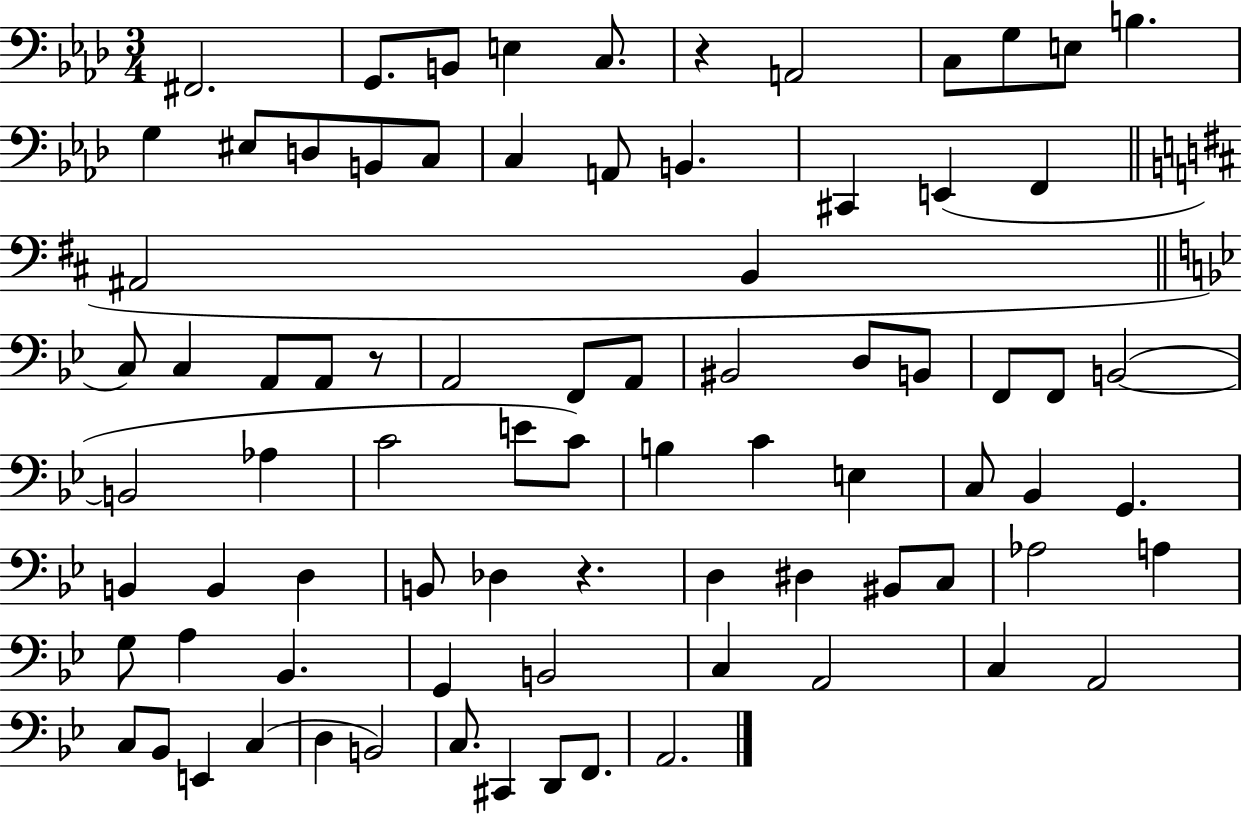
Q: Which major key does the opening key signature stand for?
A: Ab major